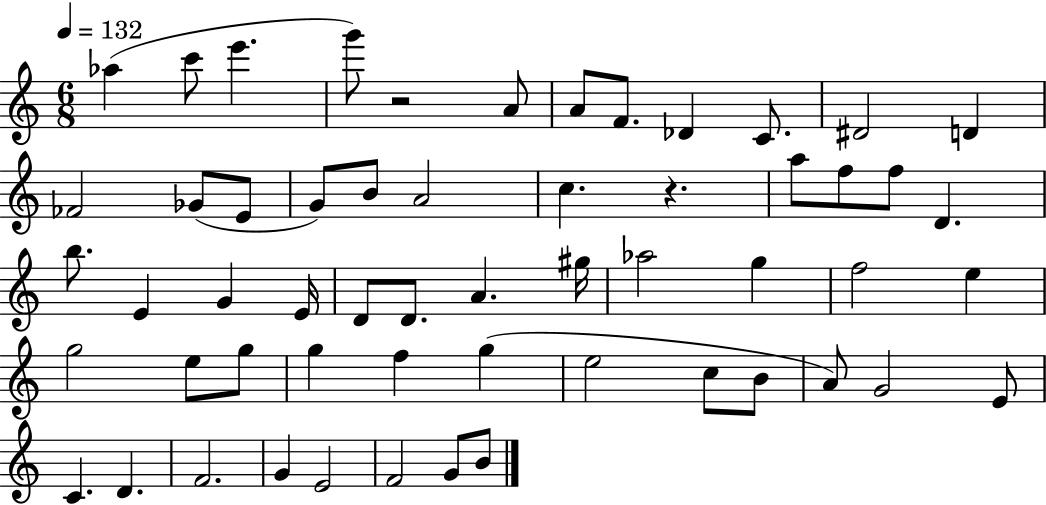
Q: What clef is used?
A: treble